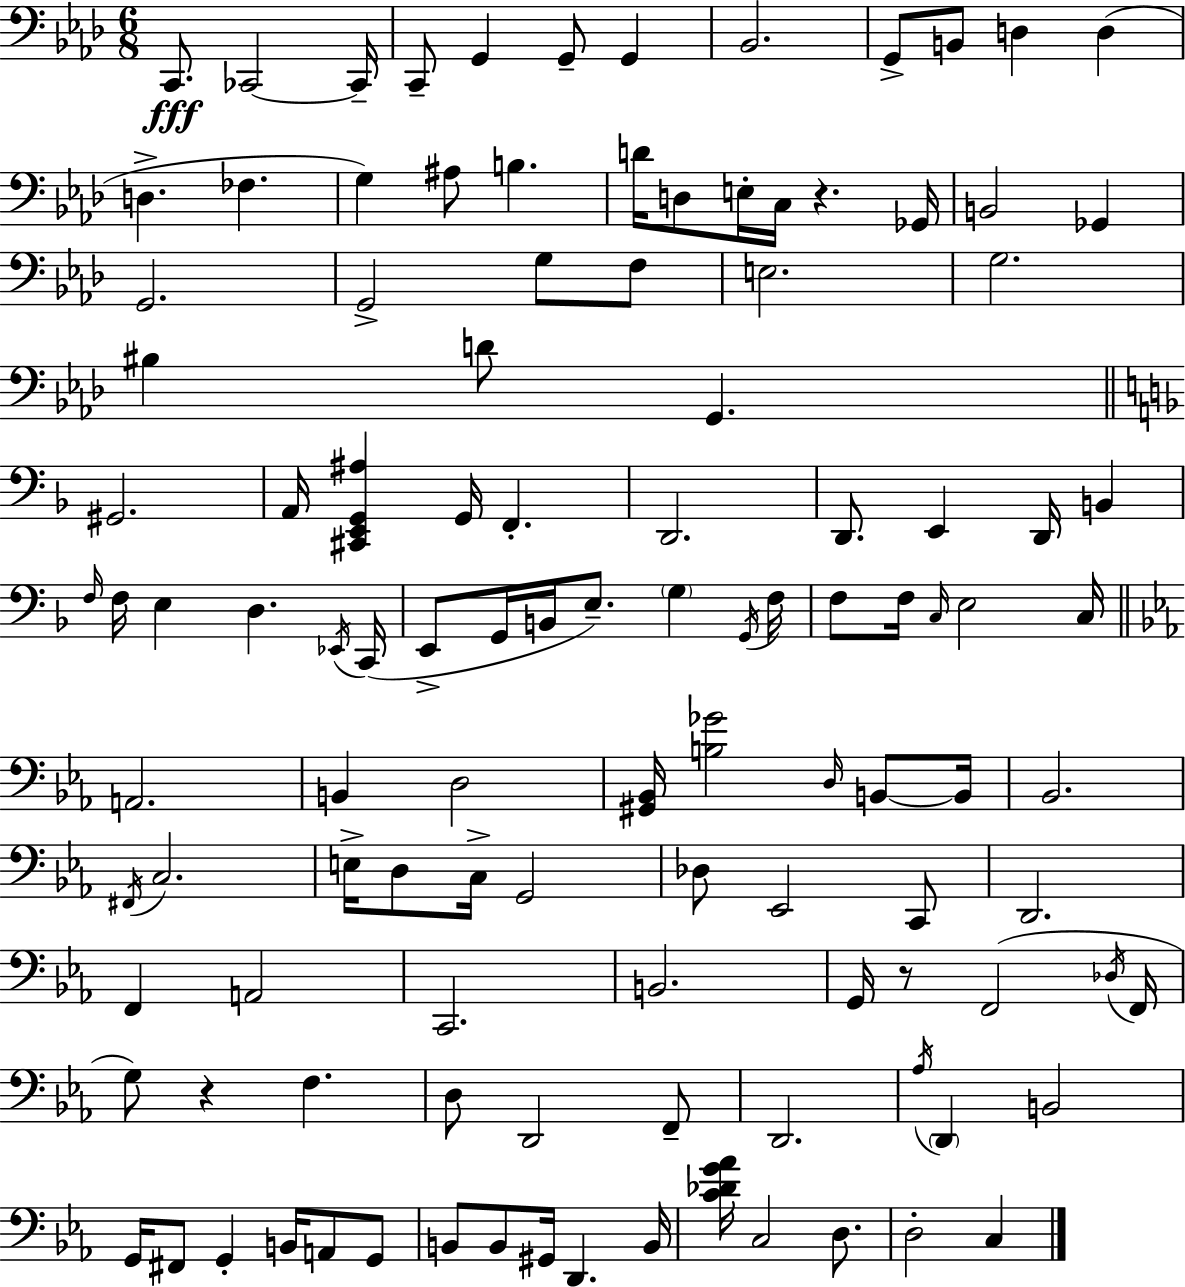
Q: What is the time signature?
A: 6/8